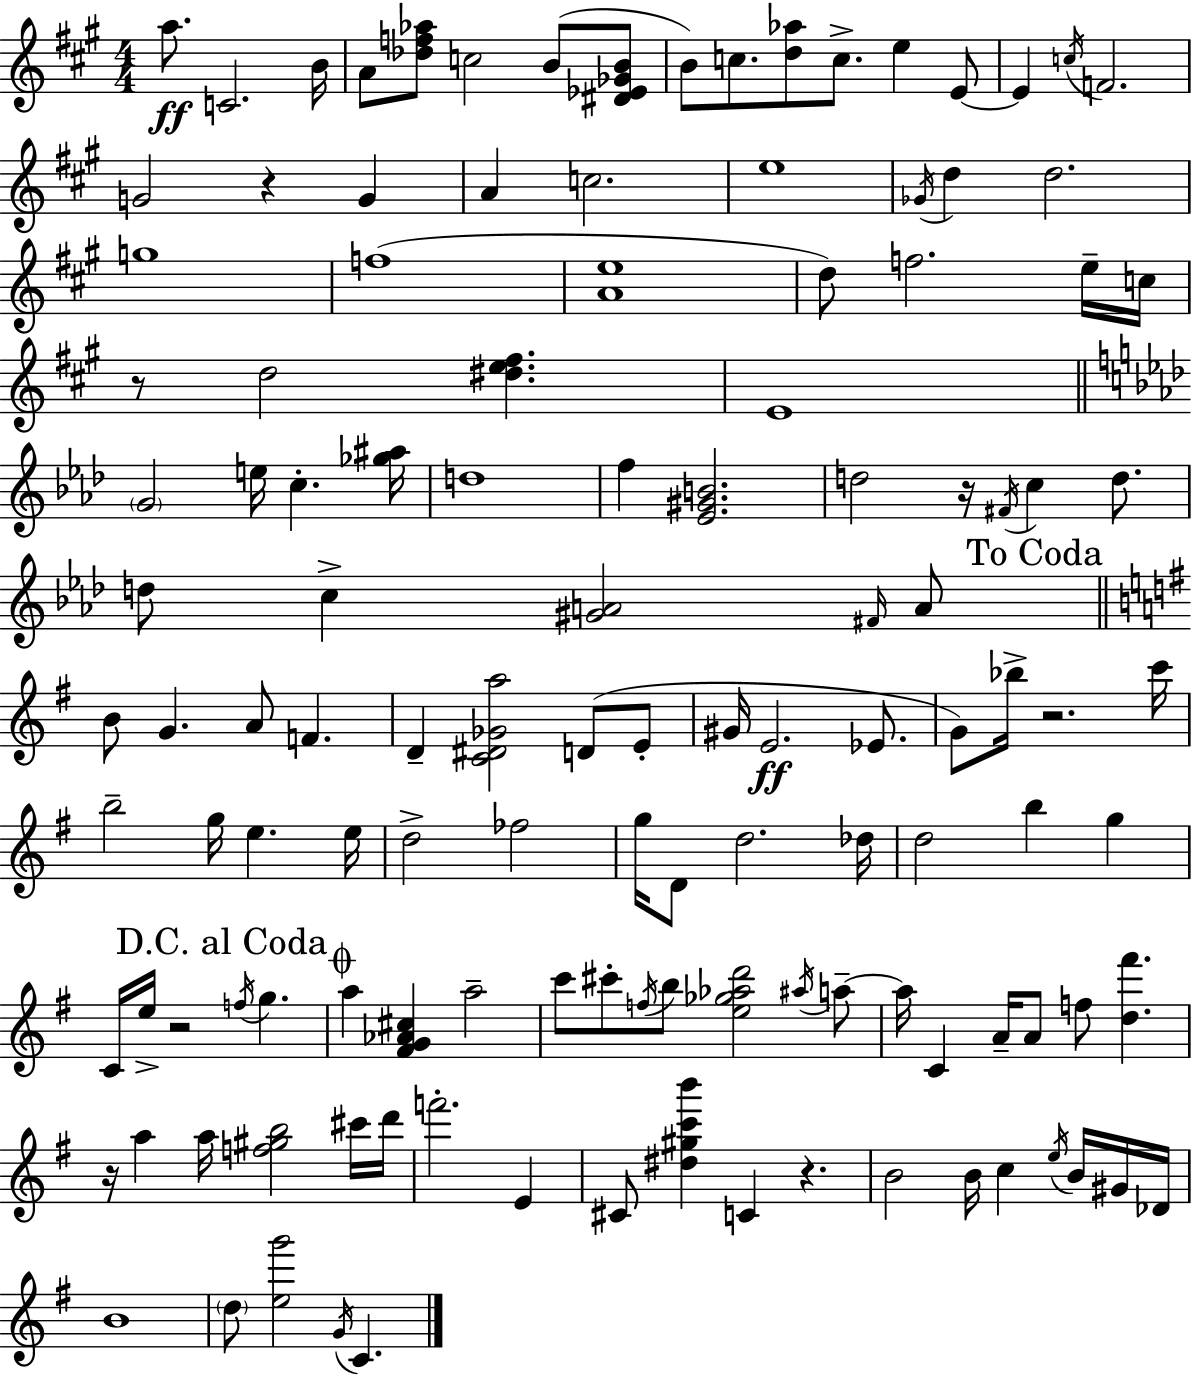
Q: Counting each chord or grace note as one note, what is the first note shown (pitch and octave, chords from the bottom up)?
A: A5